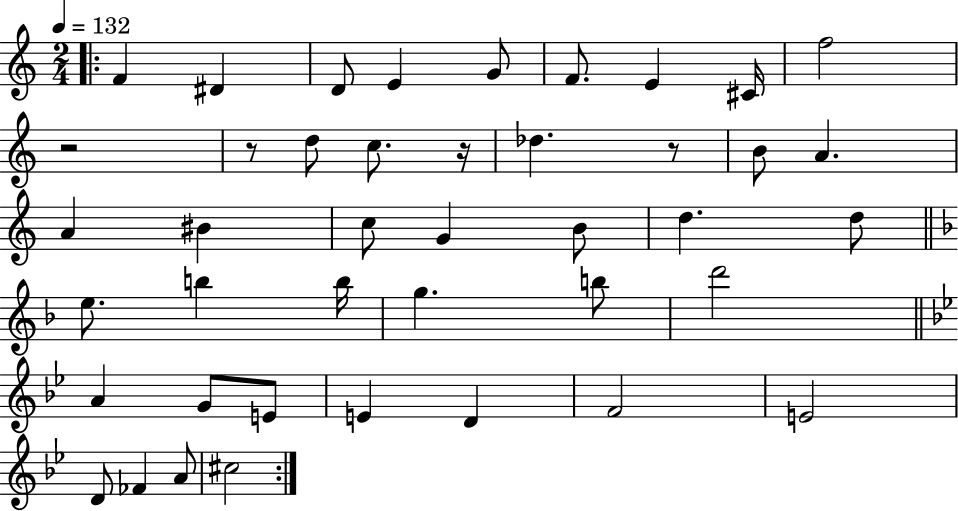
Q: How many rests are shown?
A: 4